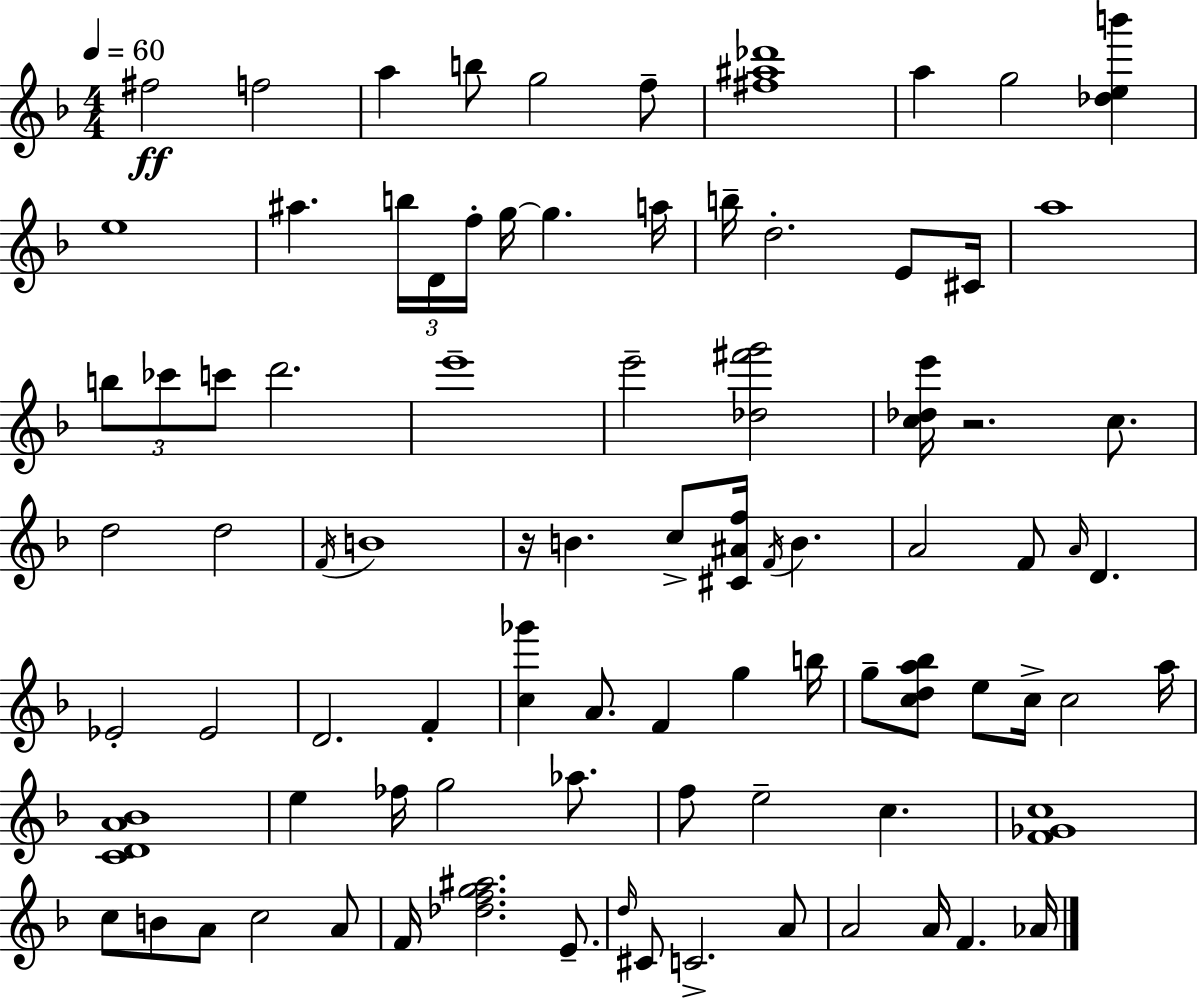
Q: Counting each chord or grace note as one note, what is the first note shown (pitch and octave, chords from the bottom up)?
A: F#5